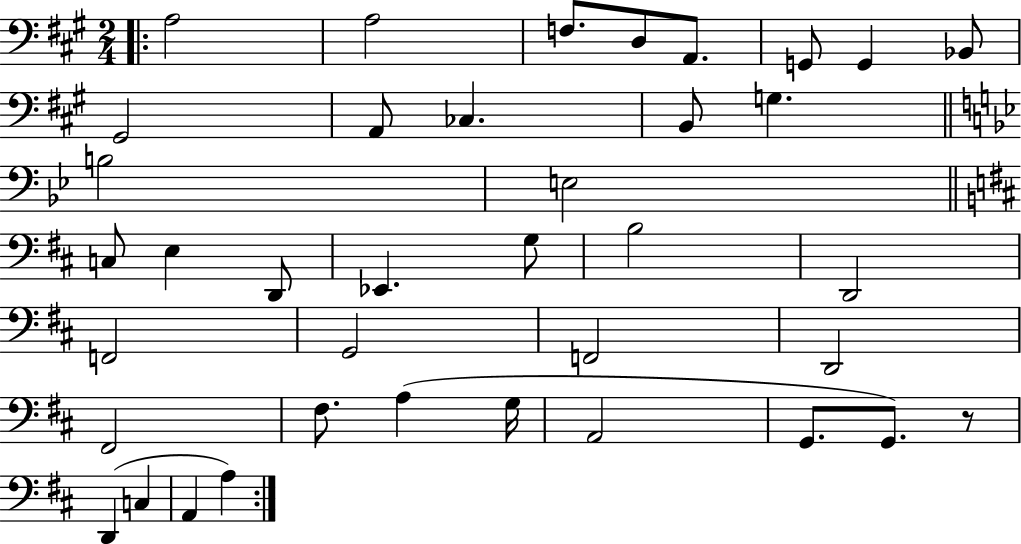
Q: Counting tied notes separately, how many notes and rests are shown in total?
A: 38